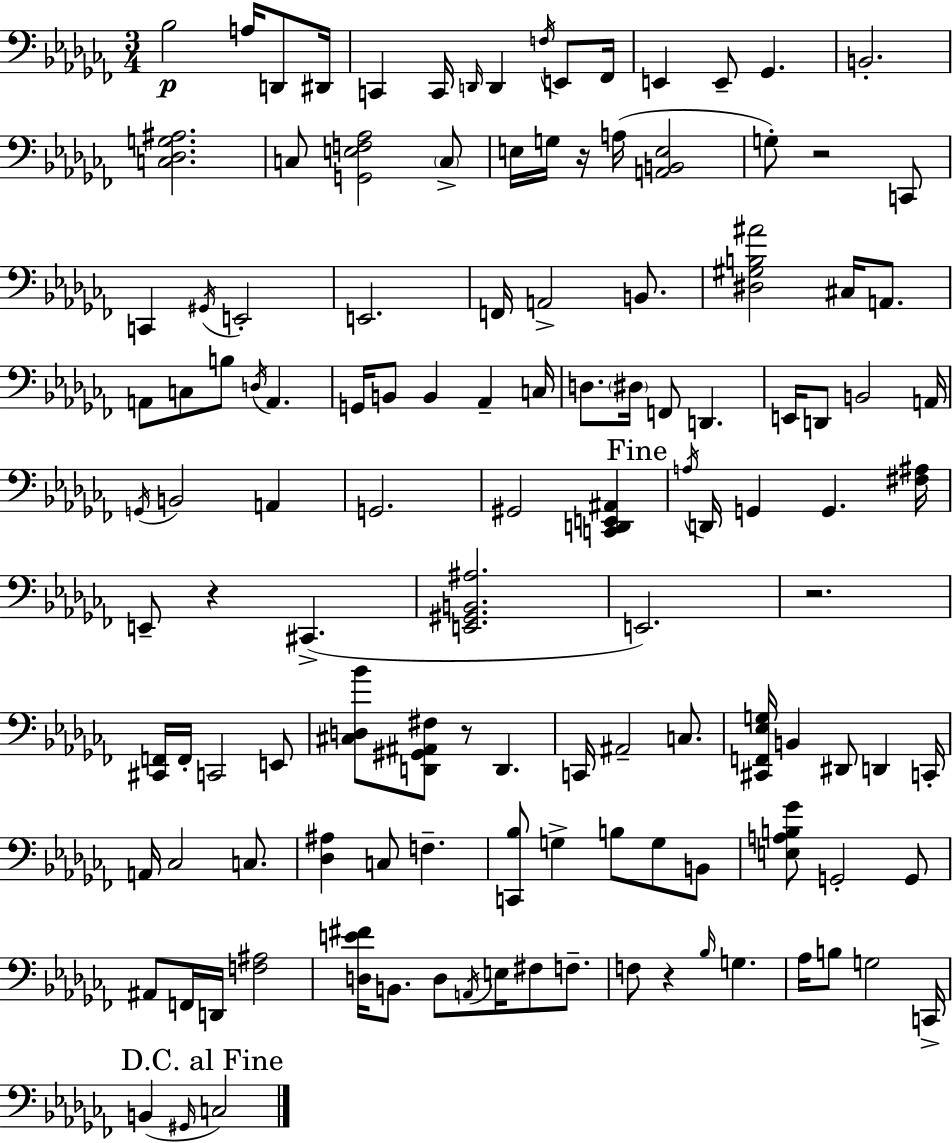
X:1
T:
M:3/4
L:1/8
K:Abm clef=bass
!p!B,4 =A,/2 =D,, ^D,,/2 | =C,,2 =C,,/2 {=D,,/2} =D,,2 {/=F,/2} =E,, _F,,/2 | =E,,2 !tenuto!=E,, G,,3 | .=B,,6 |
[=C,D,=G,^A,]6 | =C, [=G,,=E,=F,A,]4 !accent!=C, | =E,/2 =G,/2 z/2 (=A,/2 [=A,,=B,,=E,]4 | .=G,) z4 =C,, |
=C,,2 {/^G,,/2} .=E,,4 | =E,,6 | =F,,/2 !accent!=A,,4 =B,,3/2 | [^D,^G,=B,^A]4 ^C,/2 =A,,3/2 |
=A,, =C, =B, {/=D,/2} =A,,3 | =G,,/2 =B,, =B,,2 !tenuto!A,,2 =C,/2 | =D,3/2 ^D,/2 =F,, =D,,3 | =E,,/2 =D,, =B,,4 =A,,/2 |
{/=G,,/2} =B,,4 =A,,2 | =G,,6 | ^G,,4 [=C,,=D,,=E,,^A,,]2 "^Fine"| {/=A,/2} =D,,/2 =G,,2 =G,,3 [^F,^A,]/2 |
!tenuto!=E,, z2 (!accent!^C,,3 | [=E,,^G,,=B,,^A,]6 | =E,,6) | z6 |
[^C,,=F,,]/2 .=F,,/2 =C,,4 =E,, | [^C,=D,B] [=D,,^G,,^A,,^F,] z =D,,3 | =C,,/2 !tenuto!^A,,4 =C,3/2 | [^C,,=F,,E,=G,]/2 =B,,2 ^D,, =D,,2 .=C,,/2 |
=A,,/2 C,4 =C,3/2 | [D,^A,]2 =C, !tenuto!=F,3 | [=C,,B,] !accent!=G,2 =B, =G, =B,, | [=E,=A,=B,G] .=G,,4 =G,, |
^A,, =F,,/2 =D,,/2 [=F,^A,]4 | [=D,=E^F]/2 =B,,3/2 =D, {/=A,,/2} =E,/2 ^F, !tenuto!=F,3/2 | =F, z2 {B,/2} =G,3 | A,/2 =B, =G,4 !accent!=C,,/2 |
(=B,,2 {^G,,/2} =C,4) "^D.C. al Fine"|]